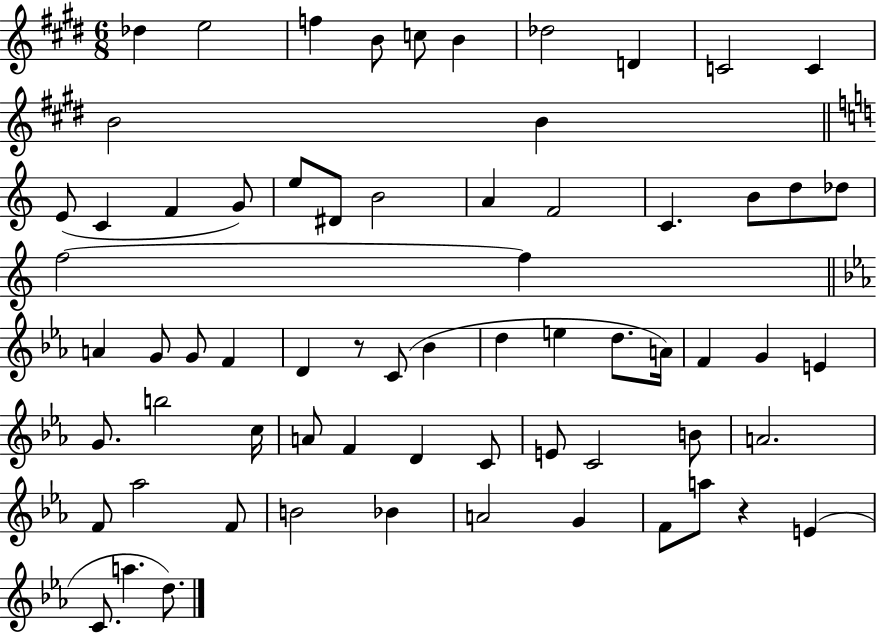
Db5/q E5/h F5/q B4/e C5/e B4/q Db5/h D4/q C4/h C4/q B4/h B4/q E4/e C4/q F4/q G4/e E5/e D#4/e B4/h A4/q F4/h C4/q. B4/e D5/e Db5/e F5/h F5/q A4/q G4/e G4/e F4/q D4/q R/e C4/e Bb4/q D5/q E5/q D5/e. A4/s F4/q G4/q E4/q G4/e. B5/h C5/s A4/e F4/q D4/q C4/e E4/e C4/h B4/e A4/h. F4/e Ab5/h F4/e B4/h Bb4/q A4/h G4/q F4/e A5/e R/q E4/q C4/e. A5/q. D5/e.